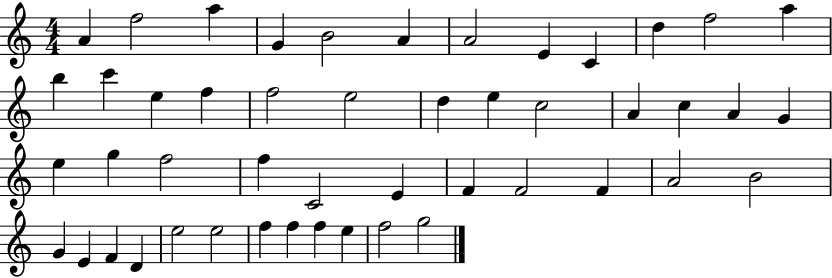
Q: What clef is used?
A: treble